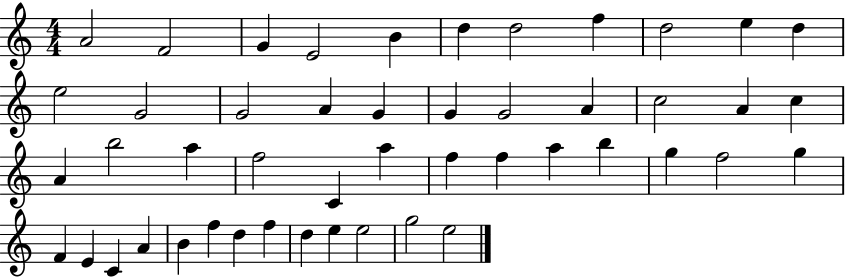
X:1
T:
M:4/4
L:1/8
K:C
A4 F4 | G2 E4 B2 | d2 d4 f2 | d4 e2 d2 |
e4 G4 | G4 A2 G2 | G2 G4 A2 | c4 A2 c2 |
A2 b4 a2 | f4 C2 a2 | f2 f2 a2 b2 | g2 f4 g2 |
F2 E2 C2 A2 | B2 f2 d2 f2 | d2 e2 e4 | g4 e4 |]